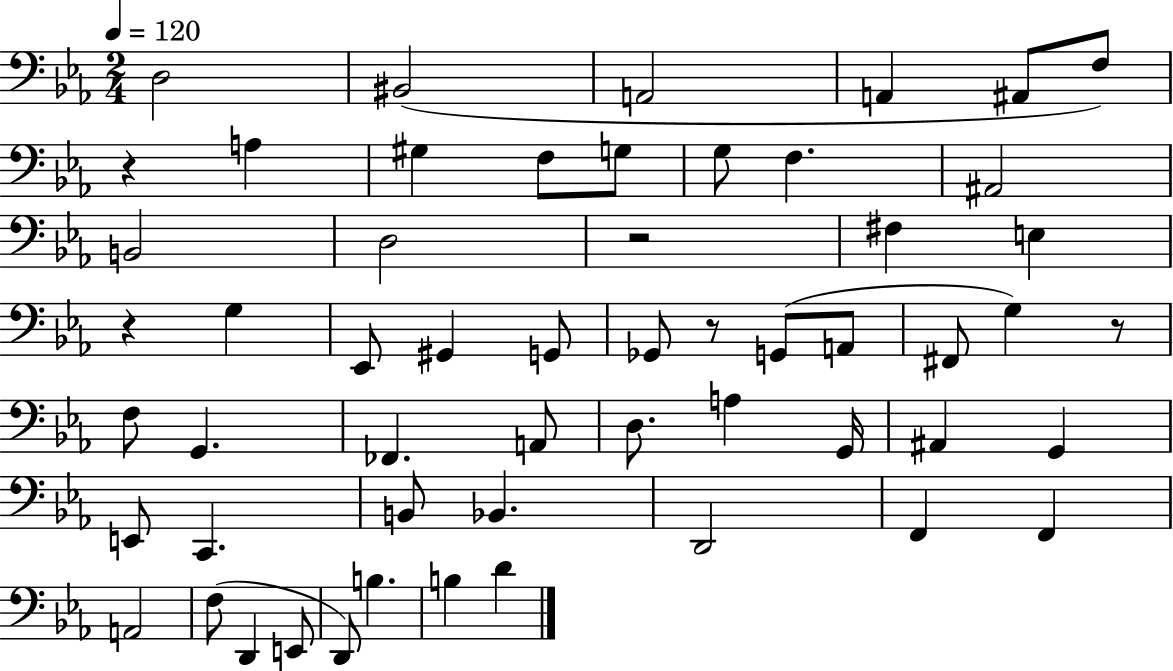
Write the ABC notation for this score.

X:1
T:
M:2/4
L:1/8
Q:1/4=120
K:Eb clef=bass
D,4 | (^B,,4 | =A,,4 | =A,,2 ^A,, F,) |
z2 =A,2 | ^G,2 F, =G, | G, F,3 | ^A,,4 |
=B,,4 | D,4 | z4 | ^F,2 =E,2 |
z2 G,2 | E,, ^G,,2 =G,, | _G,, z (=G,, =A,, | ^F,, G,2) z |
F, G,,3 | _F,,3 =A,, | D,3/2 =A,2 G,,/2 | ^A,,2 G,,2 |
=E,, C,,3 | =B,, _B,,3 | D,,4 | F,,2 F,,2 |
=A,,4 | (F, D,,2 =E,, | D,,) =B,3 | =B,2 D2 |]